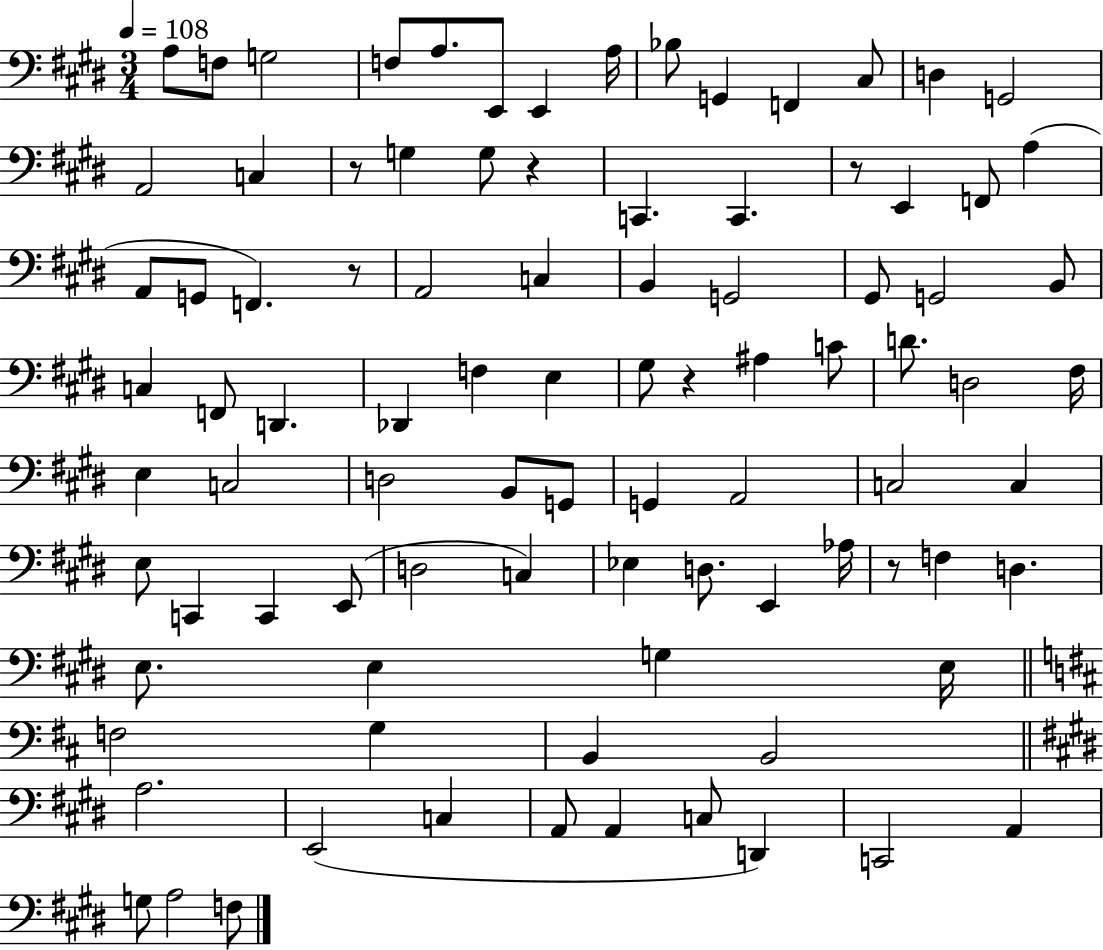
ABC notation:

X:1
T:
M:3/4
L:1/8
Q:1/4=108
K:E clef=bass
A, =F, =G,4 | =F, A,3/2 E,, E,,2 A,/2 | _B, =G,,2 =F,,2 C, | =D,2 =G,,4 |
A,,4 =C,2 | z =G,2 =G, z2 | =C,,3 =C,,3 | z E,,2 =F,, (A,2 |
A,, =G,, =F,,3) z | A,,4 =C,2 | B,,2 =G,,4 | G,, =G,,4 B,, |
=C,2 =F,, =D,,3 | _D,,2 =F,2 E,2 | G, z2 ^A,2 =C | =D3/2 =D,4 F,/2 |
E,2 =C,4 | =D,4 B,, =G,, | =G,,2 A,,4 | =C,4 =C,2 |
E, =C,,2 =C,,2 (E,, | =D,4 =C,2) | _E,2 =D,3/2 =E,,2 _A,/2 | z =F,2 =D,3 |
E,3/2 E,2 =G,2 E,/2 ||
K:D clef=bass
=F,4 G,2 | B,,2 B,,4 ||
K:E clef=bass
A,6 | (E,,4 =C,2 | A,, A,,2 =C, =D,,2) | =C,,4 A,,2 |
=G, A,4 =F, |]